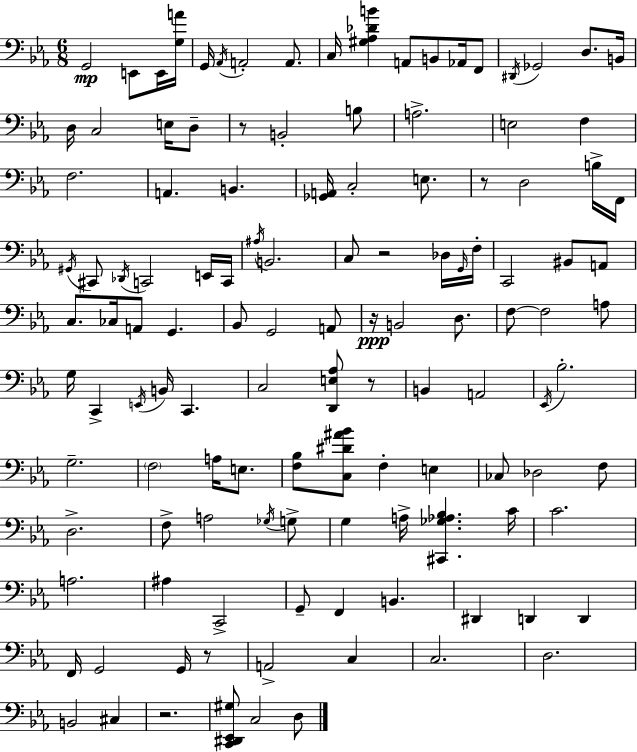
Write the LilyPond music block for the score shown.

{
  \clef bass
  \numericTimeSignature
  \time 6/8
  \key ees \major
  g,2\mp e,8 e,16 <g a'>16 | g,16 \acciaccatura { aes,16 } a,2-. a,8. | c16 <gis aes des' b'>4 a,8 b,8 aes,16 f,8 | \acciaccatura { dis,16 } ges,2 d8. b,16 | \break d16 c2 e16 d8-- | r8 b,2-. b8 | a2.-> | e2 f4 | \break f2. | a,4. b,4. | <ges, a,>16 c2-. e8. | r8 d2 b16-> f,16 | \break \acciaccatura { gis,16 } cis,8 \acciaccatura { des,16 } c,2 e,16 c,16 | \acciaccatura { ais16 } b,2. | c8 r2 des16 \grace { g,16 } f16-. | c,2 bis,8 a,8 | \break c8. ces16 a,8 g,4. | bes,8 g,2 a,8 | r16\ppp b,2 d8. | f8~ f2 a8 | \break g16 c,4-> \acciaccatura { e,16 } b,16 c,4. | c2 <d, e aes>8 r8 | b,4 a,2 | \acciaccatura { ees,16 } bes2.-. | \break g2.-- | \parenthesize f2 a16 e8. | <f bes>8 <c dis' ais' bes'>8 f4-. e4 | ces8 des2 f8 | \break d2.-> | f8-> a2 \acciaccatura { ges16 } g8-> | g4 a16-> <cis, ges aes bes>4. c'16 | c'2. | \break a2. | ais4 c,2-> | g,8-- f,4 b,4. | dis,4 d,4 d,4 | \break f,16 g,2 g,16 r8 | a,2-> c4 | c2. | d2. | \break b,2 cis4 | r2. | <c, dis, ees, gis>8 c2 d8 | \bar "|."
}